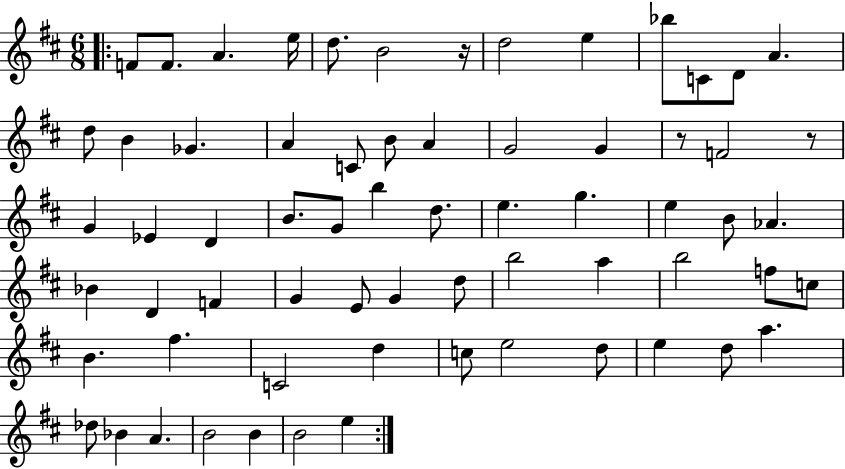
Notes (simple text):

F4/e F4/e. A4/q. E5/s D5/e. B4/h R/s D5/h E5/q Bb5/e C4/e D4/e A4/q. D5/e B4/q Gb4/q. A4/q C4/e B4/e A4/q G4/h G4/q R/e F4/h R/e G4/q Eb4/q D4/q B4/e. G4/e B5/q D5/e. E5/q. G5/q. E5/q B4/e Ab4/q. Bb4/q D4/q F4/q G4/q E4/e G4/q D5/e B5/h A5/q B5/h F5/e C5/e B4/q. F#5/q. C4/h D5/q C5/e E5/h D5/e E5/q D5/e A5/q. Db5/e Bb4/q A4/q. B4/h B4/q B4/h E5/q